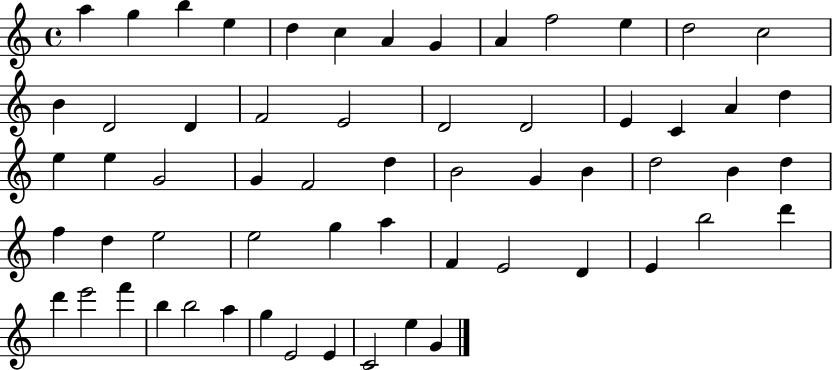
{
  \clef treble
  \time 4/4
  \defaultTimeSignature
  \key c \major
  a''4 g''4 b''4 e''4 | d''4 c''4 a'4 g'4 | a'4 f''2 e''4 | d''2 c''2 | \break b'4 d'2 d'4 | f'2 e'2 | d'2 d'2 | e'4 c'4 a'4 d''4 | \break e''4 e''4 g'2 | g'4 f'2 d''4 | b'2 g'4 b'4 | d''2 b'4 d''4 | \break f''4 d''4 e''2 | e''2 g''4 a''4 | f'4 e'2 d'4 | e'4 b''2 d'''4 | \break d'''4 e'''2 f'''4 | b''4 b''2 a''4 | g''4 e'2 e'4 | c'2 e''4 g'4 | \break \bar "|."
}